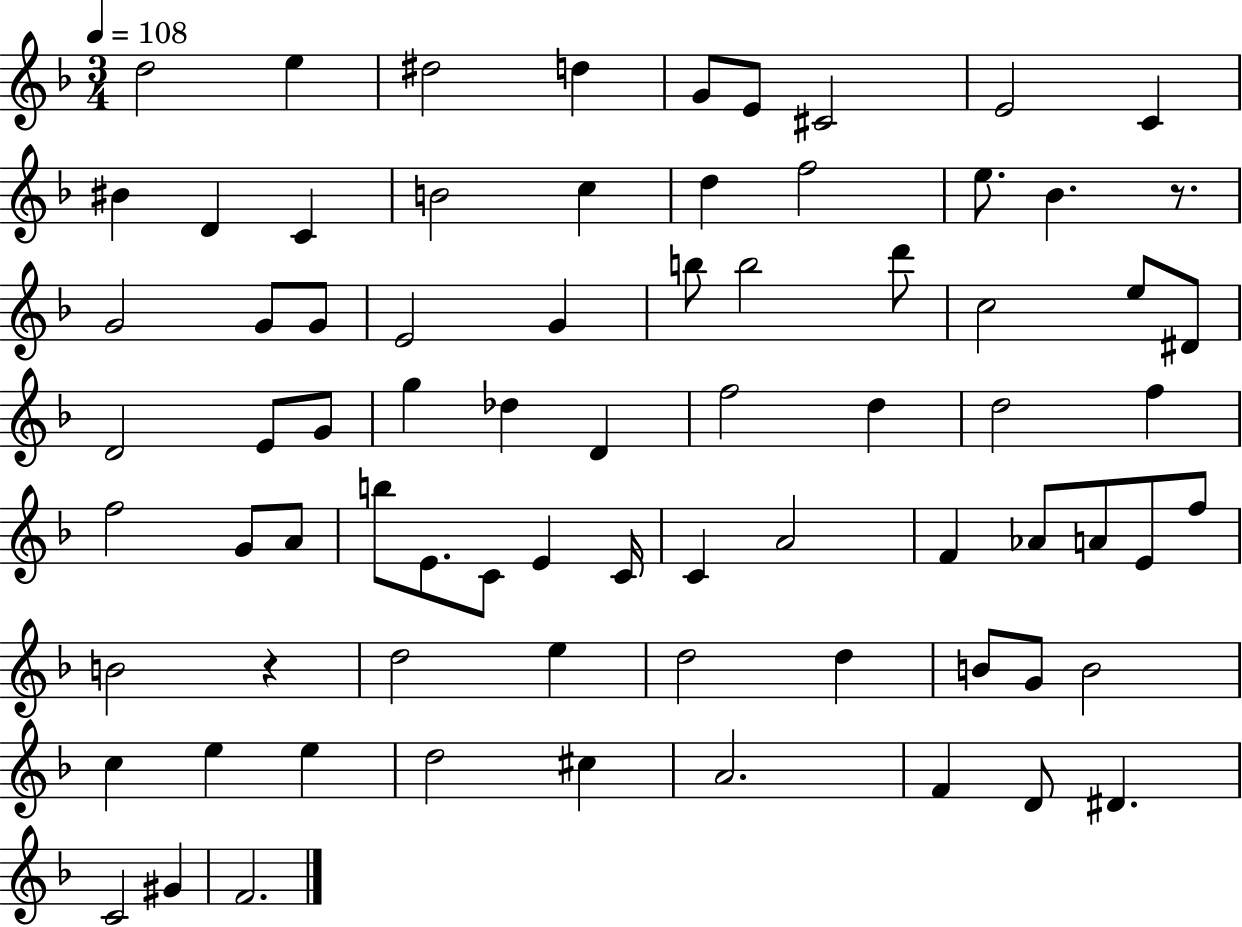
{
  \clef treble
  \numericTimeSignature
  \time 3/4
  \key f \major
  \tempo 4 = 108
  d''2 e''4 | dis''2 d''4 | g'8 e'8 cis'2 | e'2 c'4 | \break bis'4 d'4 c'4 | b'2 c''4 | d''4 f''2 | e''8. bes'4. r8. | \break g'2 g'8 g'8 | e'2 g'4 | b''8 b''2 d'''8 | c''2 e''8 dis'8 | \break d'2 e'8 g'8 | g''4 des''4 d'4 | f''2 d''4 | d''2 f''4 | \break f''2 g'8 a'8 | b''8 e'8. c'8 e'4 c'16 | c'4 a'2 | f'4 aes'8 a'8 e'8 f''8 | \break b'2 r4 | d''2 e''4 | d''2 d''4 | b'8 g'8 b'2 | \break c''4 e''4 e''4 | d''2 cis''4 | a'2. | f'4 d'8 dis'4. | \break c'2 gis'4 | f'2. | \bar "|."
}